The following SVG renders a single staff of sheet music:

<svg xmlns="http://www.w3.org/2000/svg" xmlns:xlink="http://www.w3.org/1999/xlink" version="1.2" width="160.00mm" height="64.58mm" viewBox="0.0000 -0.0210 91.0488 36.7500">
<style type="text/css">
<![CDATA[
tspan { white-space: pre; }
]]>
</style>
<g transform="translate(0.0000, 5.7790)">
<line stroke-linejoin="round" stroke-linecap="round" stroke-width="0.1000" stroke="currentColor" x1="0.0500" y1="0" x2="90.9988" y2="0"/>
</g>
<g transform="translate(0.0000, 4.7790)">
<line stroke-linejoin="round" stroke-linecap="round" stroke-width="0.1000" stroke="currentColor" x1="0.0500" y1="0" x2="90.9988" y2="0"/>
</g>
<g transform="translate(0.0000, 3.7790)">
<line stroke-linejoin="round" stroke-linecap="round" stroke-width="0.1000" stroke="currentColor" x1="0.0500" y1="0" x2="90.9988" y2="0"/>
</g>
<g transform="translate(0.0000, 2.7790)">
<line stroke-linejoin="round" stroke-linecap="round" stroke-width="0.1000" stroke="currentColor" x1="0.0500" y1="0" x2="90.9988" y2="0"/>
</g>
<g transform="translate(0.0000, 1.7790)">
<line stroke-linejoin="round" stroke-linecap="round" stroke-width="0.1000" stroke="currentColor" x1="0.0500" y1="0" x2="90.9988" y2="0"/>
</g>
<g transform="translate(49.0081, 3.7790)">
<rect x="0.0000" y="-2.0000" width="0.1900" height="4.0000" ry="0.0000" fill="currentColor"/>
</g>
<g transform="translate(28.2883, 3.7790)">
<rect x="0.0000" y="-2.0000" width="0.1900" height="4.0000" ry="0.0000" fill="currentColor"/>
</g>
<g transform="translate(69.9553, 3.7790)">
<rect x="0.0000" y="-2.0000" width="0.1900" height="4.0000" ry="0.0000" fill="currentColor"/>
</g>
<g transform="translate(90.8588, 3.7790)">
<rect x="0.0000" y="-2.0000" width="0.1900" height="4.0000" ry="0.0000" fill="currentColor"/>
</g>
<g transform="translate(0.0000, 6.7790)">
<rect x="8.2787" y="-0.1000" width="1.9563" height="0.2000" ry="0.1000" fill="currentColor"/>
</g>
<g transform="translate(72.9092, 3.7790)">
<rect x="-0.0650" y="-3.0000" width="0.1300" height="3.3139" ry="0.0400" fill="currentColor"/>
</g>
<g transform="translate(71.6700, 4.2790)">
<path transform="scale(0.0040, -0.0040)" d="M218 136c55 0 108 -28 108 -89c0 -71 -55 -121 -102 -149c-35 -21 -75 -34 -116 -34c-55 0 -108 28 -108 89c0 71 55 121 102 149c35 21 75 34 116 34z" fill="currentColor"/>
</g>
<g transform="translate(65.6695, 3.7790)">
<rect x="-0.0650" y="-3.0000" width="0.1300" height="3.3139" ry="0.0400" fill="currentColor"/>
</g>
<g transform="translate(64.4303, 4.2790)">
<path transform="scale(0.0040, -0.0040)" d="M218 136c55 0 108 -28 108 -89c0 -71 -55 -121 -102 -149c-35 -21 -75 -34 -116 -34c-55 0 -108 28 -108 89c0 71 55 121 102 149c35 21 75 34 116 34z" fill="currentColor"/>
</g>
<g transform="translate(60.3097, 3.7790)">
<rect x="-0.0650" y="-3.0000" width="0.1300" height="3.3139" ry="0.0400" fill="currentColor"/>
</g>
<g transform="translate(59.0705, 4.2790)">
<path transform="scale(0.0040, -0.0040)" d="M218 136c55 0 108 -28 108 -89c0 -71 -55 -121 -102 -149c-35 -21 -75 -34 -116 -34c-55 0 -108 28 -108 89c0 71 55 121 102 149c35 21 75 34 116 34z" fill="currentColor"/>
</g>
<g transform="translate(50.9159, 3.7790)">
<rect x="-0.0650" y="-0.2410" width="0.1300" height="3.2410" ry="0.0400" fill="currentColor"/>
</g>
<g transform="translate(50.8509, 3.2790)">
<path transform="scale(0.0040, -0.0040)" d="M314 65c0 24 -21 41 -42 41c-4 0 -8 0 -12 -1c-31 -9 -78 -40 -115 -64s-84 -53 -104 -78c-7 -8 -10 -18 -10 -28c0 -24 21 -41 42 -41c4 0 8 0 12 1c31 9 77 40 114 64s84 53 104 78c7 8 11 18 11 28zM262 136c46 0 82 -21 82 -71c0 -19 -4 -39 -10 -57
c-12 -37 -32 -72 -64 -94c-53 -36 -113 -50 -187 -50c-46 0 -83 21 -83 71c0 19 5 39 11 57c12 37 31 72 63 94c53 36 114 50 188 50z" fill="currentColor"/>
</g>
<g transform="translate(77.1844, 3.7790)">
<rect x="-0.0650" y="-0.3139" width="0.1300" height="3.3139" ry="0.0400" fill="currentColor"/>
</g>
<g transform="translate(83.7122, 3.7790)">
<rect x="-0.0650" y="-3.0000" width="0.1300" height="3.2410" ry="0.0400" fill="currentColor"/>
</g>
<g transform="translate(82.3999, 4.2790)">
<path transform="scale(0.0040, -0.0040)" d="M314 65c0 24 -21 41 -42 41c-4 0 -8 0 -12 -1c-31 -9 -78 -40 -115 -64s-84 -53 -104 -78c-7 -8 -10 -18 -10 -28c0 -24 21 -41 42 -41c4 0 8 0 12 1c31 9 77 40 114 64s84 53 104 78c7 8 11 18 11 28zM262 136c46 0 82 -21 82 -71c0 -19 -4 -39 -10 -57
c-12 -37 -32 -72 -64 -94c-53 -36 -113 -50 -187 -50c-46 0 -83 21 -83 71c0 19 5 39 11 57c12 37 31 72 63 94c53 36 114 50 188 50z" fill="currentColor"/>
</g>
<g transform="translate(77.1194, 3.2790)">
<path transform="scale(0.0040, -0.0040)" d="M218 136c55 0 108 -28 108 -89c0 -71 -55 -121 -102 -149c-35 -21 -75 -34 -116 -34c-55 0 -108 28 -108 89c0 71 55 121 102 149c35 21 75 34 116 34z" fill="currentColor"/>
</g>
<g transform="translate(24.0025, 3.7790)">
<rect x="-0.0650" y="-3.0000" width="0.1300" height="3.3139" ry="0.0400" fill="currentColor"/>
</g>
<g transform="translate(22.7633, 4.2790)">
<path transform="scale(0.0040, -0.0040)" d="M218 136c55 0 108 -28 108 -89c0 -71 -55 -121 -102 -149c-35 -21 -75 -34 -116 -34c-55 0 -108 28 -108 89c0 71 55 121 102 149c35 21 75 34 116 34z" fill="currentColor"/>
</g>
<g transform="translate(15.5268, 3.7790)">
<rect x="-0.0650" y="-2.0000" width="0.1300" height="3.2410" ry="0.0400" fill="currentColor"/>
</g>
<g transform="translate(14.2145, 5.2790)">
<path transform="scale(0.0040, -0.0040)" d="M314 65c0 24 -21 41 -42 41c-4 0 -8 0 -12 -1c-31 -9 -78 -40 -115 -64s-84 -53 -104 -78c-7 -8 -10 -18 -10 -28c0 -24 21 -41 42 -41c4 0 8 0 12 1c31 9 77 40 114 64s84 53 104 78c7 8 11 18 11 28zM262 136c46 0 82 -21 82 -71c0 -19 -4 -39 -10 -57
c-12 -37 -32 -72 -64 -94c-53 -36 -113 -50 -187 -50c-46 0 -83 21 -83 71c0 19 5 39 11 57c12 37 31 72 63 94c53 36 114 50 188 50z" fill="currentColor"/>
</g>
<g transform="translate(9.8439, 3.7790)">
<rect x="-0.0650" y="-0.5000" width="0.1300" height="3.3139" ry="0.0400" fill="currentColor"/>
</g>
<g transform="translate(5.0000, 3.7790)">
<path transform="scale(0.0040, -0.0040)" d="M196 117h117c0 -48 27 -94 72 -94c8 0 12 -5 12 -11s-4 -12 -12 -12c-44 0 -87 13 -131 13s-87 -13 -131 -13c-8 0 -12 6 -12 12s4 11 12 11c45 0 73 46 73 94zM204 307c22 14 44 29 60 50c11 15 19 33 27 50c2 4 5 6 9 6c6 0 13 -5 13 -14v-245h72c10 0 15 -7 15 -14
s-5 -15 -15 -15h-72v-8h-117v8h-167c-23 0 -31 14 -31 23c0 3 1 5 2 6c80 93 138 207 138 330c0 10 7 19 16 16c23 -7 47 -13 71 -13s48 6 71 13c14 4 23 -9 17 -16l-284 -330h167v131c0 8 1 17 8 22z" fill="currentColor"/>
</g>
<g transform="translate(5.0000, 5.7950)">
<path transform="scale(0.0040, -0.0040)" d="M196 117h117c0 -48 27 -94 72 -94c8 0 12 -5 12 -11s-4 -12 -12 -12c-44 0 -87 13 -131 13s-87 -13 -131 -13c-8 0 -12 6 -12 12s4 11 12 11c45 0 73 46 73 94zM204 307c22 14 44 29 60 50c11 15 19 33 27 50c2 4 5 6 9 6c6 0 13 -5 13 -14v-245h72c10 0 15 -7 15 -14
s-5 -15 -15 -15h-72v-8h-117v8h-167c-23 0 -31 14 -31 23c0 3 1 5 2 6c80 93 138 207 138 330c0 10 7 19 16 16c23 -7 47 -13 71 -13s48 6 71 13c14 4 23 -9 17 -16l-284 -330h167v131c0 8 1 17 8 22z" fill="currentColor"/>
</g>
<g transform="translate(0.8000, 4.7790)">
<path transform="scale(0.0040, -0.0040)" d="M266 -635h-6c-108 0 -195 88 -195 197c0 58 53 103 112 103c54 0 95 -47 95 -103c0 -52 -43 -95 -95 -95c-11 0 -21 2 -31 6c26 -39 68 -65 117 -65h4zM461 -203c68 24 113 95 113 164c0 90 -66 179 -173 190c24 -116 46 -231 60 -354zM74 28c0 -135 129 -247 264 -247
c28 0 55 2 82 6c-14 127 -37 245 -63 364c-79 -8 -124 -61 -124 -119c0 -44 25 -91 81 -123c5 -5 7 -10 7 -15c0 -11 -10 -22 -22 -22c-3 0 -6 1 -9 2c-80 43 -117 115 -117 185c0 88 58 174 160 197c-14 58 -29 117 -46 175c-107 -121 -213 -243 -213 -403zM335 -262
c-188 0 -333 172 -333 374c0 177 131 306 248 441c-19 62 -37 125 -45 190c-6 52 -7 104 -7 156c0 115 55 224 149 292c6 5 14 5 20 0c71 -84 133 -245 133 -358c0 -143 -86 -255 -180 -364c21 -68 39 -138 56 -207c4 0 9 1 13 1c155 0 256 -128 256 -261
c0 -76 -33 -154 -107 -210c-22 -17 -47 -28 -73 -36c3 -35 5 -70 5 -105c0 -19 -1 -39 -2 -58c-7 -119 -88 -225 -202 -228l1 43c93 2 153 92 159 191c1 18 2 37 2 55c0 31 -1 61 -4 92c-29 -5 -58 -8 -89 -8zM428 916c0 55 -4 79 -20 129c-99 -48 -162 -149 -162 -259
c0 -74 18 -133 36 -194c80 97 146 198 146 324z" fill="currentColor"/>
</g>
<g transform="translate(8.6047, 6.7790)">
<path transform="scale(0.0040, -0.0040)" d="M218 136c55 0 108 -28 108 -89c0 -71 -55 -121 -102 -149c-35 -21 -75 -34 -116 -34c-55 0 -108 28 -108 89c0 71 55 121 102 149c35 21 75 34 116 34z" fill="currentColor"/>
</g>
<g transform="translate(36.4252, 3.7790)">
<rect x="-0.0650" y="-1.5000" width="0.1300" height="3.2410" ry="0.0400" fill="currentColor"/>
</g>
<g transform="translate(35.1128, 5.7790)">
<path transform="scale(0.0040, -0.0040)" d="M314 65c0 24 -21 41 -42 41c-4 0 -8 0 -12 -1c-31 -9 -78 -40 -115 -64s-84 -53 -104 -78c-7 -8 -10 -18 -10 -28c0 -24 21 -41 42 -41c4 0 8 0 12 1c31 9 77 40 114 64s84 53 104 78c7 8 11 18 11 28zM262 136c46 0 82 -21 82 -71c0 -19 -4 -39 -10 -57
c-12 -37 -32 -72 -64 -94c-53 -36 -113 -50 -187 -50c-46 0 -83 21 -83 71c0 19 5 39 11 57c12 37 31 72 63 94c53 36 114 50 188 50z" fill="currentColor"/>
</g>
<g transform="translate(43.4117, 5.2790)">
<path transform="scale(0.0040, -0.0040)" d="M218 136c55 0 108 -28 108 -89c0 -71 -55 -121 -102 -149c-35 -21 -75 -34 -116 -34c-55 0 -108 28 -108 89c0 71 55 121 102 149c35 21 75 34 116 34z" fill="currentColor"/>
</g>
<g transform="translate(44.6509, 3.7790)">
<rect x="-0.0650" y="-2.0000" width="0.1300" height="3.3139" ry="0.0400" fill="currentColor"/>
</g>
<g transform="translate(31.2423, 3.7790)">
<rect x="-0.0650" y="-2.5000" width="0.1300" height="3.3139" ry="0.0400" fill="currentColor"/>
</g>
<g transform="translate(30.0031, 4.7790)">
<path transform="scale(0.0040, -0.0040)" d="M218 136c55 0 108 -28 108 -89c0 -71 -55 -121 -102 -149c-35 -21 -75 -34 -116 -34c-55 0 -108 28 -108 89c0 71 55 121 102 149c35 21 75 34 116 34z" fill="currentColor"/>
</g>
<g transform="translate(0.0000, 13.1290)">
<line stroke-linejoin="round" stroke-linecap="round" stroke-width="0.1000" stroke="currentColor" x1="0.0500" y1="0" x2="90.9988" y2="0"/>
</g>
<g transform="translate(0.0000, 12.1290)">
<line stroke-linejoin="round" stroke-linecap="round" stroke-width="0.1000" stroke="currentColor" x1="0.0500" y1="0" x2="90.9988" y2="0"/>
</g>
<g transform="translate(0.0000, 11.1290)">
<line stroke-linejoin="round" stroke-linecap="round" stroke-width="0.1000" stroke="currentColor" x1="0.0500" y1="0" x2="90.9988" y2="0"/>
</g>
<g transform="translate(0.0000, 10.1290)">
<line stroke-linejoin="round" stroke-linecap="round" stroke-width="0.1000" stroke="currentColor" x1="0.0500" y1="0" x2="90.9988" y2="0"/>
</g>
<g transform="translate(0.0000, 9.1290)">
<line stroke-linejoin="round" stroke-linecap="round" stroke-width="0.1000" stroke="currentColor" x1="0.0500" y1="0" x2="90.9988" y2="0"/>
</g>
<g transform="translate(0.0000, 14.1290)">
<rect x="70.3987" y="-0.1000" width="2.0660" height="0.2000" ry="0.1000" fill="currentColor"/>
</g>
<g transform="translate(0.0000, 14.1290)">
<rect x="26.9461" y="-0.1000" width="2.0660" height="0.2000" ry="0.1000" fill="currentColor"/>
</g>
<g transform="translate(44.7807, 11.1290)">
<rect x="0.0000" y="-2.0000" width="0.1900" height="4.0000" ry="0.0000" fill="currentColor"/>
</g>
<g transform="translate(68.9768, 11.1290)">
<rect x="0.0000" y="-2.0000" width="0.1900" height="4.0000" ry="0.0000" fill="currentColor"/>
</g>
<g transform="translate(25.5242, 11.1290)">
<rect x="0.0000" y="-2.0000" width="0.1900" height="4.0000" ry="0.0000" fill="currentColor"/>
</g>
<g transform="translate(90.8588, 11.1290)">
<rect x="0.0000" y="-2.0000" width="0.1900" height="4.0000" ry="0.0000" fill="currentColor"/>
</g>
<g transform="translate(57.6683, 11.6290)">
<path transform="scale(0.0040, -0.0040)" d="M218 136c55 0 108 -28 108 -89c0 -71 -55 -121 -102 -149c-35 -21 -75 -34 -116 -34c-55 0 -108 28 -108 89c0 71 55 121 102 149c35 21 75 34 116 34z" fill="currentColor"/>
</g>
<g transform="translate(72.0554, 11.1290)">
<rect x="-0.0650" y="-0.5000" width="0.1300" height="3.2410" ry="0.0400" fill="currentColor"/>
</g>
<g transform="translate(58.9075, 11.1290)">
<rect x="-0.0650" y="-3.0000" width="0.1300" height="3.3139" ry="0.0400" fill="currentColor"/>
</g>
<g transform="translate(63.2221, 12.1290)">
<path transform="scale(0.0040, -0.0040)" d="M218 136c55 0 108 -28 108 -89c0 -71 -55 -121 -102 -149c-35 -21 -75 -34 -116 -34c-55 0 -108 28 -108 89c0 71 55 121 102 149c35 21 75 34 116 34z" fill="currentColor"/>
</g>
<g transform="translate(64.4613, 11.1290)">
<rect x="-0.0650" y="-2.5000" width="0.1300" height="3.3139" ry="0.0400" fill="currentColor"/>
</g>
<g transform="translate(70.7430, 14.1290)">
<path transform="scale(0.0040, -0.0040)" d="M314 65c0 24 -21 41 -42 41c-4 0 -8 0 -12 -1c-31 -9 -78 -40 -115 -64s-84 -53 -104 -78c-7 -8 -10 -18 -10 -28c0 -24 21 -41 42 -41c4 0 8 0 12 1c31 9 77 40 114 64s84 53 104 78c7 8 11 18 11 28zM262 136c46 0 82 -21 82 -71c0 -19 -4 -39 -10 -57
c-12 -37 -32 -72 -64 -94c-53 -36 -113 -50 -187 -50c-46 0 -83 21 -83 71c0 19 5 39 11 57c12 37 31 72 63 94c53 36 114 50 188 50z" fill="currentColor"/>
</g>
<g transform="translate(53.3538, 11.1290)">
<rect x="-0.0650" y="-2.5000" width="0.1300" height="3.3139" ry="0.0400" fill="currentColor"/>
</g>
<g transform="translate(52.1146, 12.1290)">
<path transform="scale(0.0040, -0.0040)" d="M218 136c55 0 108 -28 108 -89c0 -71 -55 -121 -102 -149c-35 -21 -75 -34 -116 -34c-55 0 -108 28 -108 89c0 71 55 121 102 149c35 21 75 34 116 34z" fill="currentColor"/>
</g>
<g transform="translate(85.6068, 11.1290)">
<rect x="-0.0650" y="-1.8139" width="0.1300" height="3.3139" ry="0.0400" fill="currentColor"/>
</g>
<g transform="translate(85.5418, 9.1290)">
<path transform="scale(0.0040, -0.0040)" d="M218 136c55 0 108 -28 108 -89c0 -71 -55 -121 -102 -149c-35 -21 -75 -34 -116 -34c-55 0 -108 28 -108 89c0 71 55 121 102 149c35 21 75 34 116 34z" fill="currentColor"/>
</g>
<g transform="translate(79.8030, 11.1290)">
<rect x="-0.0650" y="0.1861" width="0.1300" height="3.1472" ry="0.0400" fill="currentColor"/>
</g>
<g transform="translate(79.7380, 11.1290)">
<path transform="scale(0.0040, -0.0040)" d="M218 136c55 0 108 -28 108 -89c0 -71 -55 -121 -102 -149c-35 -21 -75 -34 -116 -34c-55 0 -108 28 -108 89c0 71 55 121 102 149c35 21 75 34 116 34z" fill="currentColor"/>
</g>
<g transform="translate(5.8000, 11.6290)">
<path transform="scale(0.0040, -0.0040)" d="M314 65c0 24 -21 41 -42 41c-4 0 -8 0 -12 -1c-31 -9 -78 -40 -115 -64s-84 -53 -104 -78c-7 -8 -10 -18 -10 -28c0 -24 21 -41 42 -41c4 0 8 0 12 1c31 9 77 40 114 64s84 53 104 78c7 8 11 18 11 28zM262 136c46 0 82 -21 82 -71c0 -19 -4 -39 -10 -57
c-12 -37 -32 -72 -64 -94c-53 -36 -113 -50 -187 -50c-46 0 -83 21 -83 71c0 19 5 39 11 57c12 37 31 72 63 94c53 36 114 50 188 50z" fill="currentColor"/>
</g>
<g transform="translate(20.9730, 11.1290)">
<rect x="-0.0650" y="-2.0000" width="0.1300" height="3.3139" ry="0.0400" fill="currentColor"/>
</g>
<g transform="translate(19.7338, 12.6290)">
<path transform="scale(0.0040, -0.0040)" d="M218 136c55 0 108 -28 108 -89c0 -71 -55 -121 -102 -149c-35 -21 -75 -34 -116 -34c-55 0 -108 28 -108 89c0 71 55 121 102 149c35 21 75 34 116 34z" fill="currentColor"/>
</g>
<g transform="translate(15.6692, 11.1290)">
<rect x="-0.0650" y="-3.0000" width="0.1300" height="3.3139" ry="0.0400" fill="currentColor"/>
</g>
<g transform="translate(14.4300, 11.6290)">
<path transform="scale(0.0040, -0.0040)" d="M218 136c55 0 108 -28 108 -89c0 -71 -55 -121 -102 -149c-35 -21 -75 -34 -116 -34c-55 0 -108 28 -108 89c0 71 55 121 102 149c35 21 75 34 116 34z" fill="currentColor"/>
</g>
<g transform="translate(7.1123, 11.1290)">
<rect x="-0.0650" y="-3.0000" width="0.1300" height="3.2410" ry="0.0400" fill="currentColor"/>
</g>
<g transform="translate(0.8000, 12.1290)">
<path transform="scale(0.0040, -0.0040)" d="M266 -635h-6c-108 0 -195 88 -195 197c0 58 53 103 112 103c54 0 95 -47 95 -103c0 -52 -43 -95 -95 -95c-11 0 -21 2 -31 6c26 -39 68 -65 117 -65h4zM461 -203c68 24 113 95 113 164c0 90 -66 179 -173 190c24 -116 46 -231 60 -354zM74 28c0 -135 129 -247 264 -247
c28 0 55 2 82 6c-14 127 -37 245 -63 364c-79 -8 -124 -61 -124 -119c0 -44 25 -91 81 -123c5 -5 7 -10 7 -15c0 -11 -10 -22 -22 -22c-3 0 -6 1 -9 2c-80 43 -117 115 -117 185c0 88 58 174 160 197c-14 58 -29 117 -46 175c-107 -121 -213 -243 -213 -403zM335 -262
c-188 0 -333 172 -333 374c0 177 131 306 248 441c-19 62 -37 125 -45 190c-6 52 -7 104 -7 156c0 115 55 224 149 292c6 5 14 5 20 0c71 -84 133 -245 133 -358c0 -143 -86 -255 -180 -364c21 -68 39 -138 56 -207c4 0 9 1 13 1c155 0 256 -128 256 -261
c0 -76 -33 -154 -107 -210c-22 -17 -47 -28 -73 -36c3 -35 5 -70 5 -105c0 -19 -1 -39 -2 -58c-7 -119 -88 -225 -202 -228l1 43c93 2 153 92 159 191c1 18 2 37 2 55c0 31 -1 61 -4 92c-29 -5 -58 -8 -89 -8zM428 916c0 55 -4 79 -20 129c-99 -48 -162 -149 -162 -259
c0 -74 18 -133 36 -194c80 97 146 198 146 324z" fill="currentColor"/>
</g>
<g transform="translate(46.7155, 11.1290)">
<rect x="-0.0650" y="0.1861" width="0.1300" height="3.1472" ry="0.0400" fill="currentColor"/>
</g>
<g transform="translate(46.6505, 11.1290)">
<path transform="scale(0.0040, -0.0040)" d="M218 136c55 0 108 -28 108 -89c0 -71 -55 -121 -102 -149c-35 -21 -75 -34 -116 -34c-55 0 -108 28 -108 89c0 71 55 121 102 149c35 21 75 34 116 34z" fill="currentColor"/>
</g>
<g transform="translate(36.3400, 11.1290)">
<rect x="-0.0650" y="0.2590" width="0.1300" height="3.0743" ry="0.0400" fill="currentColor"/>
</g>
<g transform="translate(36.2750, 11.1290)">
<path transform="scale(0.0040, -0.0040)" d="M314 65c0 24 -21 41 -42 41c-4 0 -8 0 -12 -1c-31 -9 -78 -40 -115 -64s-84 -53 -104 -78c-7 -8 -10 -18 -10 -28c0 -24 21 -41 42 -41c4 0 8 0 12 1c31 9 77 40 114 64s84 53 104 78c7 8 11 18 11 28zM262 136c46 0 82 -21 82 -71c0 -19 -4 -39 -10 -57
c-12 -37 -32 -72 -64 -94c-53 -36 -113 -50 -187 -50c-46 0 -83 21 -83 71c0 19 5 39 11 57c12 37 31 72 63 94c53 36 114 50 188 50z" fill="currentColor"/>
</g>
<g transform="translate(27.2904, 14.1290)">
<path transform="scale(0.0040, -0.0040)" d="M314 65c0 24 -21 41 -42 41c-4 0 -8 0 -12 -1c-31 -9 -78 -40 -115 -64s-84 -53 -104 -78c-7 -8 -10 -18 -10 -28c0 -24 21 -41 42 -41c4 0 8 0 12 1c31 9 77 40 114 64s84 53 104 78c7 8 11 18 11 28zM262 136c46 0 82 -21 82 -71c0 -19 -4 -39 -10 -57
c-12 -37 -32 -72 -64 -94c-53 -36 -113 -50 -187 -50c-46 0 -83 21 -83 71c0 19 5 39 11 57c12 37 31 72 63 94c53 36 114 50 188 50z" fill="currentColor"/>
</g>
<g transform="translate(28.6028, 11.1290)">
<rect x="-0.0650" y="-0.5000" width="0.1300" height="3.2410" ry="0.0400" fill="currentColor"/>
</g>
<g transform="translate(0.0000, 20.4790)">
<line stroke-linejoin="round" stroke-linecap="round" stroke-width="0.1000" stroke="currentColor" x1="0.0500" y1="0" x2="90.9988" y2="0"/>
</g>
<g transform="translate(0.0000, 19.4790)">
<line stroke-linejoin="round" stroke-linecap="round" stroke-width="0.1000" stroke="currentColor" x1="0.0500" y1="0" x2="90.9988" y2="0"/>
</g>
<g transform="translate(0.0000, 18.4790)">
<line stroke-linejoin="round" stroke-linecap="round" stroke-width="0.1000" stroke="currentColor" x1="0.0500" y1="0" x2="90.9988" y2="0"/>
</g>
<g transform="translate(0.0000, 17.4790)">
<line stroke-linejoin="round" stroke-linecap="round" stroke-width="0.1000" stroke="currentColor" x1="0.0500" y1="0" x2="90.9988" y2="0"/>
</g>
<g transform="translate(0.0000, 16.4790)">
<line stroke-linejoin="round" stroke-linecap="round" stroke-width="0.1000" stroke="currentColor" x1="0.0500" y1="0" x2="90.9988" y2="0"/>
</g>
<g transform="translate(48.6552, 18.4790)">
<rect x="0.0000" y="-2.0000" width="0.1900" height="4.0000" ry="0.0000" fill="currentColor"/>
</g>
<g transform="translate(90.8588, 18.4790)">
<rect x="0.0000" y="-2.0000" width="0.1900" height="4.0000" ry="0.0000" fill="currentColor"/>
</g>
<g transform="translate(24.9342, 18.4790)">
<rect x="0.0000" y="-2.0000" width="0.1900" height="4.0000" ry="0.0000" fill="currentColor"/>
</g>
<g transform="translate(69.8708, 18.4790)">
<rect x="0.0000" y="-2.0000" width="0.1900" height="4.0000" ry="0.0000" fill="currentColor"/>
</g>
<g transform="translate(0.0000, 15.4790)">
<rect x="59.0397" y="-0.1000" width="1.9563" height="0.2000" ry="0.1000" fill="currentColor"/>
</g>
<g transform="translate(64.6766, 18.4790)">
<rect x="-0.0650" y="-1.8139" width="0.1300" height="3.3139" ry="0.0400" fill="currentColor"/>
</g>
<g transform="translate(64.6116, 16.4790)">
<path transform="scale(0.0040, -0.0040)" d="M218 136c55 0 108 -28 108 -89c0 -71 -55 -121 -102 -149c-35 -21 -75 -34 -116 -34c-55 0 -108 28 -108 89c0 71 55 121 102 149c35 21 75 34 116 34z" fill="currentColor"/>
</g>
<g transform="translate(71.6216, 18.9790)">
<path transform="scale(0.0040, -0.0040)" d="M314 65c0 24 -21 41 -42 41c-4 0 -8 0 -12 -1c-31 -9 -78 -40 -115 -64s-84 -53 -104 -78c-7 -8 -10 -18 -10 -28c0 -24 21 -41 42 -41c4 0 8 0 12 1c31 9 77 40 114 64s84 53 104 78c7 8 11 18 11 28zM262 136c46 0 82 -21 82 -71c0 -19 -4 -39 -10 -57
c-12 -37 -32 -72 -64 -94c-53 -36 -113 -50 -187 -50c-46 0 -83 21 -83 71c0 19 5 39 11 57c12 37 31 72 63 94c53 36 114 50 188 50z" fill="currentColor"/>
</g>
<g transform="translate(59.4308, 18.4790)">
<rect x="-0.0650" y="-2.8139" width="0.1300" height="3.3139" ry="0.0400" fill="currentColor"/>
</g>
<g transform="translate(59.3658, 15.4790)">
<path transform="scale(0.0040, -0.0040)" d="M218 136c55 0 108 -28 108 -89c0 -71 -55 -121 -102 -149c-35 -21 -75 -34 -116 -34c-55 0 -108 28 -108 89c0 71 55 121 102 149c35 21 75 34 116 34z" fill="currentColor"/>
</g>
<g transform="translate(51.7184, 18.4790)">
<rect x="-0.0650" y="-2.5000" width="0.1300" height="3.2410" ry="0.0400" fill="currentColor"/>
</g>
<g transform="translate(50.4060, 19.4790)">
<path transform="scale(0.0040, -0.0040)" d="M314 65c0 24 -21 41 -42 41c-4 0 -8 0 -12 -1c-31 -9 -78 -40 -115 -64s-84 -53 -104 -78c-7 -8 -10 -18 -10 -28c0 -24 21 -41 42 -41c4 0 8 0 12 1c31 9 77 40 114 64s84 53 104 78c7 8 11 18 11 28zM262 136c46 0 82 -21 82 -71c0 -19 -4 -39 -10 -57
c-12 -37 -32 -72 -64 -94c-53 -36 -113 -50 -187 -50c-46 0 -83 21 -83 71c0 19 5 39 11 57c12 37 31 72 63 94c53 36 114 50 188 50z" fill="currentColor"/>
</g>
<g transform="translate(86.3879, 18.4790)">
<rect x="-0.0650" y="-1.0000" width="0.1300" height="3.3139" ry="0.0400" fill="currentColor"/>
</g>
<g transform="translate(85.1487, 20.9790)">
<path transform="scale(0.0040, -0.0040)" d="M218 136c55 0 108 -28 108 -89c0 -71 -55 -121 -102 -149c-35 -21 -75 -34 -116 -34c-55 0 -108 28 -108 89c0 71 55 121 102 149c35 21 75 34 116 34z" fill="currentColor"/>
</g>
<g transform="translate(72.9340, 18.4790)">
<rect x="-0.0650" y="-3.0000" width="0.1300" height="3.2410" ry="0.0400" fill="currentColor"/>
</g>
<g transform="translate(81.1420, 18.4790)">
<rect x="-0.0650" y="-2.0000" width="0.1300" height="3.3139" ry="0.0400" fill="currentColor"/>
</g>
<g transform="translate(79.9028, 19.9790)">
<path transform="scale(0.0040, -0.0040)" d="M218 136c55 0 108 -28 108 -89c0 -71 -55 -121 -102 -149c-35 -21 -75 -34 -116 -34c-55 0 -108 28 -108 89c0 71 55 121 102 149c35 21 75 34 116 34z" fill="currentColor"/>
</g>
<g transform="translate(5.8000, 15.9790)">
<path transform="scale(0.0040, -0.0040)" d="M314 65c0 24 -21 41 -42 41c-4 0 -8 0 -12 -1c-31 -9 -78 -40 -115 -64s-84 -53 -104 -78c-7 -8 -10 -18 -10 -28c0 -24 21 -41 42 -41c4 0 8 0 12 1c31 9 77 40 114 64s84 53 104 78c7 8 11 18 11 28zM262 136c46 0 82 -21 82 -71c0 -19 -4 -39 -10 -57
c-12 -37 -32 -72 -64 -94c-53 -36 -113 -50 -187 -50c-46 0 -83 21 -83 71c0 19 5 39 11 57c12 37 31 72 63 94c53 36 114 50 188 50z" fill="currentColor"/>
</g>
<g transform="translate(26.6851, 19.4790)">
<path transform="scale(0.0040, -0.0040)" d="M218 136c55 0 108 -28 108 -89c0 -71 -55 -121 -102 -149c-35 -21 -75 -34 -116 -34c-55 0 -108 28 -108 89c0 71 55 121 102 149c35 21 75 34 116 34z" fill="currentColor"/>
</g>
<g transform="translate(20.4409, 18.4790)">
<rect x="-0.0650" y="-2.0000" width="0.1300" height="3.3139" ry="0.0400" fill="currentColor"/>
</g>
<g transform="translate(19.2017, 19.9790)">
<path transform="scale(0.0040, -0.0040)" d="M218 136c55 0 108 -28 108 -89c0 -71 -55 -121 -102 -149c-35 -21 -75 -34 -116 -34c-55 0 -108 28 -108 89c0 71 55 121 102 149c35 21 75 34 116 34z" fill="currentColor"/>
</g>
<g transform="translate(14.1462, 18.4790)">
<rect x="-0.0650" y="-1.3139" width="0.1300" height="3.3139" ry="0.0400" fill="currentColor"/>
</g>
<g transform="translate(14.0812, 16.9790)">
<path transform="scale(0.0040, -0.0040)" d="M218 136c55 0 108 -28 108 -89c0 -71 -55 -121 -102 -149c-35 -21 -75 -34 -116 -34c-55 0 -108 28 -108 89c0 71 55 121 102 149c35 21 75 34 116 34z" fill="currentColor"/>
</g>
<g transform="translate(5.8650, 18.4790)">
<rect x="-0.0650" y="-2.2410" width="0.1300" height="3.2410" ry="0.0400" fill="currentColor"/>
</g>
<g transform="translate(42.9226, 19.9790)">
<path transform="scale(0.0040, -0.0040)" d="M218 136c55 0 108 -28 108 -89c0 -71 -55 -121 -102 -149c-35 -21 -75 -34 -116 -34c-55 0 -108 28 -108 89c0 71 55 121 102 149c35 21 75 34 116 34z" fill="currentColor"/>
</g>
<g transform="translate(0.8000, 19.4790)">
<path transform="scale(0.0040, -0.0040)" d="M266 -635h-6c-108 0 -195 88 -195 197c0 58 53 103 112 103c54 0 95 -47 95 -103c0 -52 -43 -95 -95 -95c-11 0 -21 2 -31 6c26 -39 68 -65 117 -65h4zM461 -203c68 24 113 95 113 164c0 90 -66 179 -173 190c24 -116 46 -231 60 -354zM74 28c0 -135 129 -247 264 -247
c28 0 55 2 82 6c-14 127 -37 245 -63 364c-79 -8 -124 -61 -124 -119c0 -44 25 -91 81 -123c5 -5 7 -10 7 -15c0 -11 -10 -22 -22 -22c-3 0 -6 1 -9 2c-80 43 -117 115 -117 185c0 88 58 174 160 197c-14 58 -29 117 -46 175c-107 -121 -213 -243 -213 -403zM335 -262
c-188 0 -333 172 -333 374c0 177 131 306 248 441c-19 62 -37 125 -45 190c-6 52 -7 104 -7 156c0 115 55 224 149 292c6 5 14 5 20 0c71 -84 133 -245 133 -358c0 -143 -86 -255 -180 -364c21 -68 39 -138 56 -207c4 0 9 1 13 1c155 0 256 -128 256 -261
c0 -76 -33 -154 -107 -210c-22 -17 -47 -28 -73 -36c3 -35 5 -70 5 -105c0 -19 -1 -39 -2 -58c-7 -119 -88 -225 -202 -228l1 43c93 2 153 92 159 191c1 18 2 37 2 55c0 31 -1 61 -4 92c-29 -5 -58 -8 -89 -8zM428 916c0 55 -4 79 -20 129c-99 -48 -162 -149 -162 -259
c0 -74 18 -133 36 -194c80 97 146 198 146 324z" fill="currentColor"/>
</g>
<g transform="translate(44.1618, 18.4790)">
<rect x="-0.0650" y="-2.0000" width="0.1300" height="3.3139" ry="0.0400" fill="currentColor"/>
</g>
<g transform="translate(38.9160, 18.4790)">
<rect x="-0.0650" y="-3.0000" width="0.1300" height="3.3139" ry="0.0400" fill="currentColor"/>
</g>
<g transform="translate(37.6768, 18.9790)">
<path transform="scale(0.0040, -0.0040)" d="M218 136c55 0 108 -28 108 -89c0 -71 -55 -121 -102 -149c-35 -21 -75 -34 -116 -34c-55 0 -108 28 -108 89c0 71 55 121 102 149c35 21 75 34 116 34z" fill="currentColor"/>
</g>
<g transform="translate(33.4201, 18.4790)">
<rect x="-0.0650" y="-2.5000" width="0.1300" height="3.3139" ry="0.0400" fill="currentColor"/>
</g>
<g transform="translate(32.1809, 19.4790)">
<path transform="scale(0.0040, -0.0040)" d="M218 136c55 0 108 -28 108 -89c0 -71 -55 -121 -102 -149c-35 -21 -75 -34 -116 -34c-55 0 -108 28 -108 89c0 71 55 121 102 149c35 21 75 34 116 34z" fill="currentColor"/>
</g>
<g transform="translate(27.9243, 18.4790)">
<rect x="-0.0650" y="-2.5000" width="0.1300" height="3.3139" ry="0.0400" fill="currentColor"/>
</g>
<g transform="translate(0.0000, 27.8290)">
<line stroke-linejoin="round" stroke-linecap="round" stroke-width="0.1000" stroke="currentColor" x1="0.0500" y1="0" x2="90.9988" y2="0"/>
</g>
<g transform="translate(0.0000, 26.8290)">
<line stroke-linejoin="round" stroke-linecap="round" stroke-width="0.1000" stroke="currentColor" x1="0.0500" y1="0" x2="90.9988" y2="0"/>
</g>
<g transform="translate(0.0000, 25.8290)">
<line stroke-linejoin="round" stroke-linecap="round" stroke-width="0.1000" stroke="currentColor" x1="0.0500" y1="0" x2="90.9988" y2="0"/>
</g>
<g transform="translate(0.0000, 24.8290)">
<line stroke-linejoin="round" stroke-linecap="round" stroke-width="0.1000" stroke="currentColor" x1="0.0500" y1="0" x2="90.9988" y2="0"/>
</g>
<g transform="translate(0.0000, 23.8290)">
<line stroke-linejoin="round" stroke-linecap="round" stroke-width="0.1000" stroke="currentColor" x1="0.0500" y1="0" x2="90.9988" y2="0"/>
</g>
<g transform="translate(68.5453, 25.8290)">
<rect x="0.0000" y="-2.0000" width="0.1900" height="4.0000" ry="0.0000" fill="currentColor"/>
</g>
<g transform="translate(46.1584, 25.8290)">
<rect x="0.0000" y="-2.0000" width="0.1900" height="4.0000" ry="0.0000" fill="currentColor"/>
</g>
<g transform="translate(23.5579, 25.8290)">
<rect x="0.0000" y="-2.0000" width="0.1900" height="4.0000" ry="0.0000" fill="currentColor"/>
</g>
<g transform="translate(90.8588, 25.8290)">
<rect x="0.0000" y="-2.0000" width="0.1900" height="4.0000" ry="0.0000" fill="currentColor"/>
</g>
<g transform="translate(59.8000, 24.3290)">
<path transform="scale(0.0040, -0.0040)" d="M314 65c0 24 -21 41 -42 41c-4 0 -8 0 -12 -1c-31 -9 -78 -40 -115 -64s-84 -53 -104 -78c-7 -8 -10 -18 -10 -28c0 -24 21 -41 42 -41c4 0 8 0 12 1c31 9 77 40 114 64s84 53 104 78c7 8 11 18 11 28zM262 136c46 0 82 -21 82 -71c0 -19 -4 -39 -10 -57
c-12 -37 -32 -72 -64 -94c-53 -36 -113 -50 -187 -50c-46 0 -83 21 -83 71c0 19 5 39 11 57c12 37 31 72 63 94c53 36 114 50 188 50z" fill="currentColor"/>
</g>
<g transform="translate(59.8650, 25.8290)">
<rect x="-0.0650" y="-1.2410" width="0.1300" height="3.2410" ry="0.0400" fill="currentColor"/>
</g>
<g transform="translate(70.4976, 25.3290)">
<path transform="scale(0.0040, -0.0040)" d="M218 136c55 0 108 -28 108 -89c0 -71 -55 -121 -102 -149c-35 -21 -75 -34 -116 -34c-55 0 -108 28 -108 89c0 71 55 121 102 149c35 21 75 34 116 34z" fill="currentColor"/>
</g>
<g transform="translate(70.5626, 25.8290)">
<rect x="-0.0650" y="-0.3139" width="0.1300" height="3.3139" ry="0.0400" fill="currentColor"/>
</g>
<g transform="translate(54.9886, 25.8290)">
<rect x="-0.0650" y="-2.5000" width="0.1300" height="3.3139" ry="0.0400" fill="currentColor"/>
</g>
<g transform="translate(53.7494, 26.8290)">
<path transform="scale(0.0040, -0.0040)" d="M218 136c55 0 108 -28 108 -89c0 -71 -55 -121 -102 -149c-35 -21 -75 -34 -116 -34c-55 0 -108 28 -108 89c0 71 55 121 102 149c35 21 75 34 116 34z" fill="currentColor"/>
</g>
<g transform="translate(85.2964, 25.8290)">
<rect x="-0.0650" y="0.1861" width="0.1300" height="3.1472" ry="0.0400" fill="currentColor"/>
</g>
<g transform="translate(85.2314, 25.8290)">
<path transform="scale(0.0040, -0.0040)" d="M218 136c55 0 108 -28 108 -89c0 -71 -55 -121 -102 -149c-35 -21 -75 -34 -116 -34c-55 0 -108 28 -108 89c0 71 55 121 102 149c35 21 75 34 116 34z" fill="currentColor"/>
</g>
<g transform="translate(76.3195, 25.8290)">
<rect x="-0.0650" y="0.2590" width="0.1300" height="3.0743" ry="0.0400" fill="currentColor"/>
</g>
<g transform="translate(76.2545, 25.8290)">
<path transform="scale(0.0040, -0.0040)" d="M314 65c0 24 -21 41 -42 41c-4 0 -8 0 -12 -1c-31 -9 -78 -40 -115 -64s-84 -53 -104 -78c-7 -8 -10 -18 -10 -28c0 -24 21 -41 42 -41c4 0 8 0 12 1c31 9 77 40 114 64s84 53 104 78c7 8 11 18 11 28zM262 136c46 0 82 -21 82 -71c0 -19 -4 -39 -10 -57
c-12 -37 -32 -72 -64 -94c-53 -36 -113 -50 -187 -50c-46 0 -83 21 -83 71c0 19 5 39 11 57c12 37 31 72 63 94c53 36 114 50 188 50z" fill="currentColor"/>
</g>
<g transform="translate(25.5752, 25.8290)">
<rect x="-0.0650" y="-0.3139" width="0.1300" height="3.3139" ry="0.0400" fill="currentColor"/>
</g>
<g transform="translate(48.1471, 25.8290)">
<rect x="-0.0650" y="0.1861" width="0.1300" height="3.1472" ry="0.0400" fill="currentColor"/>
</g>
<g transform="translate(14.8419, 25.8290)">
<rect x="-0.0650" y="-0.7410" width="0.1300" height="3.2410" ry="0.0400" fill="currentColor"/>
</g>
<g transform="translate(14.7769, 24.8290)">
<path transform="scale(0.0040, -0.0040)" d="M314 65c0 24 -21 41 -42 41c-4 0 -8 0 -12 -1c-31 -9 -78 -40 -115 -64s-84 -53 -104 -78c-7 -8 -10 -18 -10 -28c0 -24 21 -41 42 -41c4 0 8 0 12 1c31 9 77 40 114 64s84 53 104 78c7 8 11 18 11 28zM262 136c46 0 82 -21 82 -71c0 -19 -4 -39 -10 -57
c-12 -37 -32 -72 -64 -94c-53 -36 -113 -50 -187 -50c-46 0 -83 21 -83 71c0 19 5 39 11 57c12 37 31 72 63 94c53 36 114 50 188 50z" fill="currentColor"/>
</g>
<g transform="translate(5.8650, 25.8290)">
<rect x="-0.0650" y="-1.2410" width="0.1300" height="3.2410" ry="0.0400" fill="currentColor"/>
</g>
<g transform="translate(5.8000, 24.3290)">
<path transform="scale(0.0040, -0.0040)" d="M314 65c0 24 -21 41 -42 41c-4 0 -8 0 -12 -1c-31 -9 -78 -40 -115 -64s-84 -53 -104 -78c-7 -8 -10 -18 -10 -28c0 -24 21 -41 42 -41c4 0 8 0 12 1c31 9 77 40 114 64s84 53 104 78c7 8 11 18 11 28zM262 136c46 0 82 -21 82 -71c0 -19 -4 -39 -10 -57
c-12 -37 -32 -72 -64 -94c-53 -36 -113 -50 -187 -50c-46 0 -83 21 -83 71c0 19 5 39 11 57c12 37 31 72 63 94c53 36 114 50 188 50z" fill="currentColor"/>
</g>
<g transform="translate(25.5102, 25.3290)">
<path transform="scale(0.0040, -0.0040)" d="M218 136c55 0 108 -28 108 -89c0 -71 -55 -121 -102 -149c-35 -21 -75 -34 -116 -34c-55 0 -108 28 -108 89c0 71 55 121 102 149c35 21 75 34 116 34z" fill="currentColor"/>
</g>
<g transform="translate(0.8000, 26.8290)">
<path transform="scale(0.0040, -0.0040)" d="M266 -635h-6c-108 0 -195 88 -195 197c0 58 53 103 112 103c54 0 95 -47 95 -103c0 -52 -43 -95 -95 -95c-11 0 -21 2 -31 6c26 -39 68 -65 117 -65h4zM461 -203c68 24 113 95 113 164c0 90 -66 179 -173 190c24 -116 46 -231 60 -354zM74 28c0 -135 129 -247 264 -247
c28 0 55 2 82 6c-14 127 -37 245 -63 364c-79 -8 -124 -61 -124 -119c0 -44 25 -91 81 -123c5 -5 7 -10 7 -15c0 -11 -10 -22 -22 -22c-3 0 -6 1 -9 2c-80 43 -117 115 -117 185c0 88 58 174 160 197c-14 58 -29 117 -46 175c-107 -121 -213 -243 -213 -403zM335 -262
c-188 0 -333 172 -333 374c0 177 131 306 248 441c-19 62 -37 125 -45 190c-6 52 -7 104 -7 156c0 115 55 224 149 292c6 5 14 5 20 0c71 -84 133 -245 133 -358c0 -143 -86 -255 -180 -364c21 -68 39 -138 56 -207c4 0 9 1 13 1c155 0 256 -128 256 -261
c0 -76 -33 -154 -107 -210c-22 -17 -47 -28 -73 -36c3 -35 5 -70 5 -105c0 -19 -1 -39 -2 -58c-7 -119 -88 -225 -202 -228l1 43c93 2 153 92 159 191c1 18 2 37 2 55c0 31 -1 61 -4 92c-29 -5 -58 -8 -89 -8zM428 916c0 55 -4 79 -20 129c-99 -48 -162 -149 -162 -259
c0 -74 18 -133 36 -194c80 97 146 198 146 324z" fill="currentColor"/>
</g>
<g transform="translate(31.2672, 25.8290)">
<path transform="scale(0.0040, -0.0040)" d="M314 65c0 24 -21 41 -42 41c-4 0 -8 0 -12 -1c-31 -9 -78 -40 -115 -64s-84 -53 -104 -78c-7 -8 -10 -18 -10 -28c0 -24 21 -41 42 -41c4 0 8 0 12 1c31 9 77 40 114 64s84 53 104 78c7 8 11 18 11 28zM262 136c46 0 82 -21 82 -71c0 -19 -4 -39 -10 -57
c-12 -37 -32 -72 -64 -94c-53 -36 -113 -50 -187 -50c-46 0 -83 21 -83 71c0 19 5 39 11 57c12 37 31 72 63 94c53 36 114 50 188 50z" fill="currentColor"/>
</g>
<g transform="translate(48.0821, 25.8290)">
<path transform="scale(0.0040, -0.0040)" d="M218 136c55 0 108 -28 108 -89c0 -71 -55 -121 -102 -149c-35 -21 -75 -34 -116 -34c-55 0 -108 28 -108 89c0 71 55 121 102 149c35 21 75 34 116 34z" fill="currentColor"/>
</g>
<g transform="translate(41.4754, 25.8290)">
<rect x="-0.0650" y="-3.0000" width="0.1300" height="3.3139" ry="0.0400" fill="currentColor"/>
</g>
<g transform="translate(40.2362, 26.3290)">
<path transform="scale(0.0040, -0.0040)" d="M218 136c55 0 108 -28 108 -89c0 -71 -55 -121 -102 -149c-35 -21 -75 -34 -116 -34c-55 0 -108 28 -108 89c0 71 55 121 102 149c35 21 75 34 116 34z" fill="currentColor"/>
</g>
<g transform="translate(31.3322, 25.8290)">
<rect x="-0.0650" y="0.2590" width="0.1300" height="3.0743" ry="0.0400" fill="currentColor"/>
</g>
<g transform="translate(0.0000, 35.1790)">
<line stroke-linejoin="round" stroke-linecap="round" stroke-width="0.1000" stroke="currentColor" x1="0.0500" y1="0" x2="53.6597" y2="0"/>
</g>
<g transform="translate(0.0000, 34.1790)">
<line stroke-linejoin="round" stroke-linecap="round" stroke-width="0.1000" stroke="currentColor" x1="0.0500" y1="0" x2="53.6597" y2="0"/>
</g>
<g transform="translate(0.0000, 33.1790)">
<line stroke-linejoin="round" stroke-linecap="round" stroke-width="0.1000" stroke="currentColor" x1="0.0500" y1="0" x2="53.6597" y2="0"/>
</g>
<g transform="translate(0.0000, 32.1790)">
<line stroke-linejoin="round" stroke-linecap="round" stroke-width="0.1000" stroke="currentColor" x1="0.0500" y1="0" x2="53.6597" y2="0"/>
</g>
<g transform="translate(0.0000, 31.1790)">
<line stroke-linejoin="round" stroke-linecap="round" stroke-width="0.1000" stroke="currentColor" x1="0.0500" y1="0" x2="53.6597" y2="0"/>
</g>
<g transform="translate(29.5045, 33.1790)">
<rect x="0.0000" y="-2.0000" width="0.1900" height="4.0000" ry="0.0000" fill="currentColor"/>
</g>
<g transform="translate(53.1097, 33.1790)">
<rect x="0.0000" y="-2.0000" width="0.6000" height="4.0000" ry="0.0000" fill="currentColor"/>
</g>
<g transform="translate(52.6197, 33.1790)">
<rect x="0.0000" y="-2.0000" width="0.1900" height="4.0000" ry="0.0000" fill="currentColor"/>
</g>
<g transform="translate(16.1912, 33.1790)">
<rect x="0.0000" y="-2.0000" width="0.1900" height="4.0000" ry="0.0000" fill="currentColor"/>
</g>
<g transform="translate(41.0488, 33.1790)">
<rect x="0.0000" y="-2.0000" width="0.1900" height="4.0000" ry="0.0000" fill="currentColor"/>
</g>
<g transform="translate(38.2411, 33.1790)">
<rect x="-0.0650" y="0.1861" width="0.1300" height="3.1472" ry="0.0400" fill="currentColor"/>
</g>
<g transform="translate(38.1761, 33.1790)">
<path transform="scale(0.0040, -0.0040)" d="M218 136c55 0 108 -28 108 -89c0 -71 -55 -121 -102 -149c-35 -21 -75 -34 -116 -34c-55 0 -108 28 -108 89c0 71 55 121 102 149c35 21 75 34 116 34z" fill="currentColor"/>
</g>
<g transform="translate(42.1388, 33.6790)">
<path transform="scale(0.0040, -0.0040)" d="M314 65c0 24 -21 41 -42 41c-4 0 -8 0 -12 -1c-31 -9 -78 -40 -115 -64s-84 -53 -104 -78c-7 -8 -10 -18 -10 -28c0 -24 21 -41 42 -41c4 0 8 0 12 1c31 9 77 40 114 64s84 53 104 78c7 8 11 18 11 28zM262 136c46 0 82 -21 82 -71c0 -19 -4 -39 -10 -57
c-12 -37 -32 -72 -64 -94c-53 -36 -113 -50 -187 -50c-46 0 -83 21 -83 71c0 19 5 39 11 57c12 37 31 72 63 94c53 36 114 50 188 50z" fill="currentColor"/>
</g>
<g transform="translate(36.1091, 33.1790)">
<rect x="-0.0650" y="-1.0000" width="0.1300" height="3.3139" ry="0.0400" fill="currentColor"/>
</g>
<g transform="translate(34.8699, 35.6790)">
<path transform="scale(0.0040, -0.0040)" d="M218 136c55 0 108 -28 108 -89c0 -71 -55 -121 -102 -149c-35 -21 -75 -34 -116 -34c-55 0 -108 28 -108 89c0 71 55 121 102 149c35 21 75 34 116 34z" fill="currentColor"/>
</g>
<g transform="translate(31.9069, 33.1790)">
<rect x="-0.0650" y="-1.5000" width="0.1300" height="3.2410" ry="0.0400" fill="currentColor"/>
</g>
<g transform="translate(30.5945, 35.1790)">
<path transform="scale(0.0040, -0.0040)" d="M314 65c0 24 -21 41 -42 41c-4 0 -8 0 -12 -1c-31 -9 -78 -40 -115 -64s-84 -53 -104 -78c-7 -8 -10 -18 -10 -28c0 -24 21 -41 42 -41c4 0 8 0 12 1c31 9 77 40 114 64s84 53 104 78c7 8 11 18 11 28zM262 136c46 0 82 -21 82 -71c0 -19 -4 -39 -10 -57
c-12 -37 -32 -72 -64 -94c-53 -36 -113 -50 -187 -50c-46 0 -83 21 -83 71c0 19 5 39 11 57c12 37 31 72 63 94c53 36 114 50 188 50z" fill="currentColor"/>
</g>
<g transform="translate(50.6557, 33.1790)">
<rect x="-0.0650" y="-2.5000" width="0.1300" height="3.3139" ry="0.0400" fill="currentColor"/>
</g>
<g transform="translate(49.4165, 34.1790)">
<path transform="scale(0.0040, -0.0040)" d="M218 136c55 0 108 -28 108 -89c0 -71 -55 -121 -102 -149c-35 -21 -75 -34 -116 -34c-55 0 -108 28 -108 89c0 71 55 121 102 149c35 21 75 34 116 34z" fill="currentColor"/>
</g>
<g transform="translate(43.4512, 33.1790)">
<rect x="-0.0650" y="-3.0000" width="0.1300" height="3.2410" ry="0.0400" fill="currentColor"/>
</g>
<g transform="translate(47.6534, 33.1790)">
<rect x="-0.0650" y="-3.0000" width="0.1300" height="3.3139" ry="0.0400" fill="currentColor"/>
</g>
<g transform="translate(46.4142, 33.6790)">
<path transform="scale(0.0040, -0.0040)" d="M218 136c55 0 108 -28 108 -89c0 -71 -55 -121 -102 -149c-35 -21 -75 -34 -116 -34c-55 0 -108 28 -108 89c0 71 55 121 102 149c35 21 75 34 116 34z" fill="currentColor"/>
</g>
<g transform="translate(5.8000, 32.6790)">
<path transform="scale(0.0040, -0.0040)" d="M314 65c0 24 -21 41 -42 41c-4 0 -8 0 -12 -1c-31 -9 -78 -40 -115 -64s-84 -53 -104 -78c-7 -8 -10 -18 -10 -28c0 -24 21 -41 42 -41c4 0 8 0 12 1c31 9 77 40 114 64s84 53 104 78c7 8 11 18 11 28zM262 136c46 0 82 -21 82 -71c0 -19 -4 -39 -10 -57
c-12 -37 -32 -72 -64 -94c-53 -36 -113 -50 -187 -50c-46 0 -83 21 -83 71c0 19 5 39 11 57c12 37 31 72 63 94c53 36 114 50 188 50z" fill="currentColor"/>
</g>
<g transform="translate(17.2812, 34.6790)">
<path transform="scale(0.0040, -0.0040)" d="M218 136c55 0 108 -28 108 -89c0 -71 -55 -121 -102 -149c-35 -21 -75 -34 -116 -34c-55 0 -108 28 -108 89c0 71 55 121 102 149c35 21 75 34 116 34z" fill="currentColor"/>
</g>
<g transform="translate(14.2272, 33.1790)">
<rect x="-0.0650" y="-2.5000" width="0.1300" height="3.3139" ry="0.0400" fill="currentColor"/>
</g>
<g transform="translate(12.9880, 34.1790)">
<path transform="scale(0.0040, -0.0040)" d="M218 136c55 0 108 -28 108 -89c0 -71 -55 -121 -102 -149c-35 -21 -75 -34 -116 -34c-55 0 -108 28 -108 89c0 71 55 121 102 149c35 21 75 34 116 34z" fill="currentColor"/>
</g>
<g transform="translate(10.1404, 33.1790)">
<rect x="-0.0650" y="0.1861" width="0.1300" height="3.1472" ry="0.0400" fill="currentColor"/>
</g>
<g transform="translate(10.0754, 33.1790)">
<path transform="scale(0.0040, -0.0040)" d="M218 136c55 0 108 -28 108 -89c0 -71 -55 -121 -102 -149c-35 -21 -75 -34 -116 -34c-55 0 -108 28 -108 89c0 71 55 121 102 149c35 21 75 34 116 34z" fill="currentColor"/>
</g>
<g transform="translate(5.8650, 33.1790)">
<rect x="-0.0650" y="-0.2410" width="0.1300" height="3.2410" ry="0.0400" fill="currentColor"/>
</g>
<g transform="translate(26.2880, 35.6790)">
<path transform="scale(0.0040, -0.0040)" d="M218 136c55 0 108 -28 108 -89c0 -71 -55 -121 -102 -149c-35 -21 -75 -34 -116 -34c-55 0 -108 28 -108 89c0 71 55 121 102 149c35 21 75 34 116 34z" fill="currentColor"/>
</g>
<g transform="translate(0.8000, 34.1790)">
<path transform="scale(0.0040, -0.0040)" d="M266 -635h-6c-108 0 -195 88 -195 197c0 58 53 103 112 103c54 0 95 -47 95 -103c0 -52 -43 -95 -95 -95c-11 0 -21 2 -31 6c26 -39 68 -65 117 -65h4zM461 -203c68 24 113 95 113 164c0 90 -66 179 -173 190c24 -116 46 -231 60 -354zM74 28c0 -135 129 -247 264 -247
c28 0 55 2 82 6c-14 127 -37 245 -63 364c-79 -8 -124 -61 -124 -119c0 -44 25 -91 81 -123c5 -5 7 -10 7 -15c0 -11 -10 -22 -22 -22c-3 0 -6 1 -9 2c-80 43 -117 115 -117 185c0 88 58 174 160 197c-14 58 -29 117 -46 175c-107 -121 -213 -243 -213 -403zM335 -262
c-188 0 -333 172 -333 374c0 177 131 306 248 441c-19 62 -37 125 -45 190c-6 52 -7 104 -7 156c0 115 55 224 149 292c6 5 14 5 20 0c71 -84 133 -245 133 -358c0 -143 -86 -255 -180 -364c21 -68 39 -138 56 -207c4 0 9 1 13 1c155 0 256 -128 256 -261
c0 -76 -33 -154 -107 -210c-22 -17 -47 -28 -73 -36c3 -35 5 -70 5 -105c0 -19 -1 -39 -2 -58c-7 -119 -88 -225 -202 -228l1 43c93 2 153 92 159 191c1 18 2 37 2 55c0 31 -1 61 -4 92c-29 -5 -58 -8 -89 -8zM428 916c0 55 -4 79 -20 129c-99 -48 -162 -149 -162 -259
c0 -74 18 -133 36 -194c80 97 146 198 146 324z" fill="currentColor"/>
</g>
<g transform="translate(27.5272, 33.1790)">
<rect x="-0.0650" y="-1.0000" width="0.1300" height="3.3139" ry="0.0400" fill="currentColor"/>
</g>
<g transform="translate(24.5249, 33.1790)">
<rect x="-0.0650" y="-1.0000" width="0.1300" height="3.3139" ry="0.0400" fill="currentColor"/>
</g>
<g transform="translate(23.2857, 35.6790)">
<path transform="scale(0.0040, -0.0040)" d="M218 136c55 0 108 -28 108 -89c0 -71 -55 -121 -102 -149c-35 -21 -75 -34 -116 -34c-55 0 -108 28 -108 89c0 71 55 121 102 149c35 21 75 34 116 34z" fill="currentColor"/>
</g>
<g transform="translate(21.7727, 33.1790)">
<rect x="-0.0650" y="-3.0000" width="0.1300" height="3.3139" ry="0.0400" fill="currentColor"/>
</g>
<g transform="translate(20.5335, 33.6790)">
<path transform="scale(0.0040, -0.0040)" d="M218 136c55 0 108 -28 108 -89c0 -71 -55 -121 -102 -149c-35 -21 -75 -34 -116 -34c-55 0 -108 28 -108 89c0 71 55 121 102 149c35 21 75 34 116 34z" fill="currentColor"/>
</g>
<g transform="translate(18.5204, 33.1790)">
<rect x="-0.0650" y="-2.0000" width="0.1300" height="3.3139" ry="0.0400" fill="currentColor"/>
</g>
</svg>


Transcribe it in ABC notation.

X:1
T:
M:4/4
L:1/8
K:C
C2 F4 A2 | G2 E4 F2 | c4 A2 A2 | A2 c2 A4 |
A4 A2 F2 | C4 B4 | B2 G2 A2 G2 | C4 B2 f2 |
g4 e2 F2 | G2 G2 A2 F2 | G4 a2 f2 | A4 F2 D2 |
e4 d4 | c2 B4 A2 | B2 G2 e4 | c2 B4 B2 |
c4 B2 G2 | F2 A2 D2 D2 | E4 D2 B2 | A4 A2 G2 |]